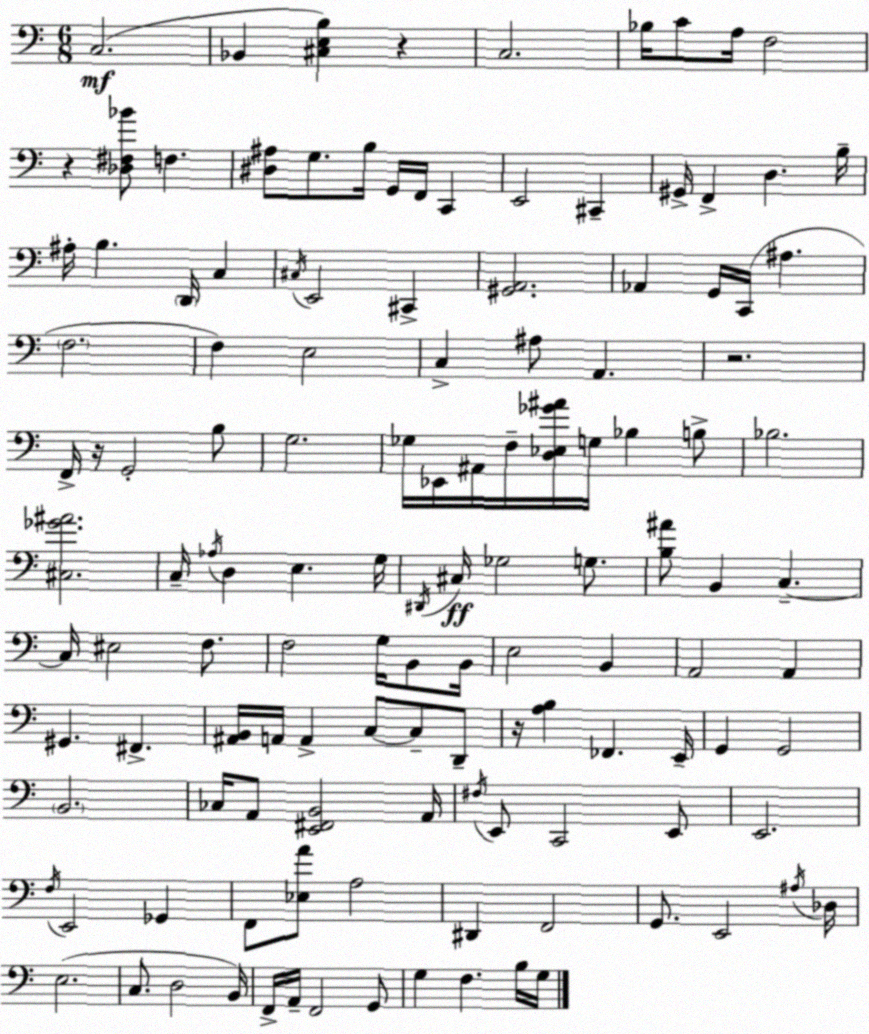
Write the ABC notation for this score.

X:1
T:
M:6/8
L:1/8
K:Am clef=bass
(!mf!C,6 | _B,,2 [^C,E,=B,]2) z2 | C,6 | _B,/2 C A,/2 F,4 |
z2 [_D,^F,_B] =F,3 | [^D,^A,] G,3/2 B,/2 G,,/2 F,,/2 C,,2 | E,,4 !tenuto!^C,,2 | !accent!^G,,/2 !accent!F,,2 D,3 !tenuto!B,/2 |
.^A,/2 B,3 D,,/2 C,2 | {/^C,/2} E,,4 !accent!^C,,2 | [^G,,A,,]6 | _A,,2 G,,/2 (C,,/2 ^A,3 |
F,6 | F,2) E,4 | !accent!C,2 ^A, =A,,3 | z6 |
!accent!F,,/2 z/2 .G,,4 B, | G,6 | _G,/2 _E,,/2 ^A,,/2 !tenuto!F,/2 [D,_E,_G^A]/2 =G,/2 _B,2 !accent!=B, | _B,6 |
[^C,_G^A]6 | !tenuto!C,/2 {/_A,/2} D,2 E,3 G,/2 | {/^D,,/2} !ff!^C,/2 _G,4 =G,3/2 | [B,^A] B,,2 !tenuto!C,3- |
C,/2 ^E,4 F,3/2 | F,4 G,/2 B,, B,,/2 | E,4 B,,2 | A,,4 A,,2 |
^G,,3 !accent!^F,,3 | [^A,,B,,]/2 =A,,/2 !accent!=A,,2 C,- !tenuto!C, !tenuto!D,, | z/2 [A,B,]2 _F,,3 !tenuto!E,,/2 | G,,2 G,,4 |
B,,6 | _C,/2 A,, [E,,^F,,B,,]4 A,,/2 | {/^F,/2} E,, C,,4 E,, | E,,6 |
{/F,/2} E,,4 _G,,2 | F,, [_E,A] A,4 | ^D,,2 F,,4 | G,,3/2 E,,4 {/^A,/2} _D,/2 |
(E,6 | C,3/2 D,4 B,,/2) | !accent!F,,/2 !tenuto!A,,/2 F,,4 G,, | G,2 F,3 B,/2 G,/2 |]